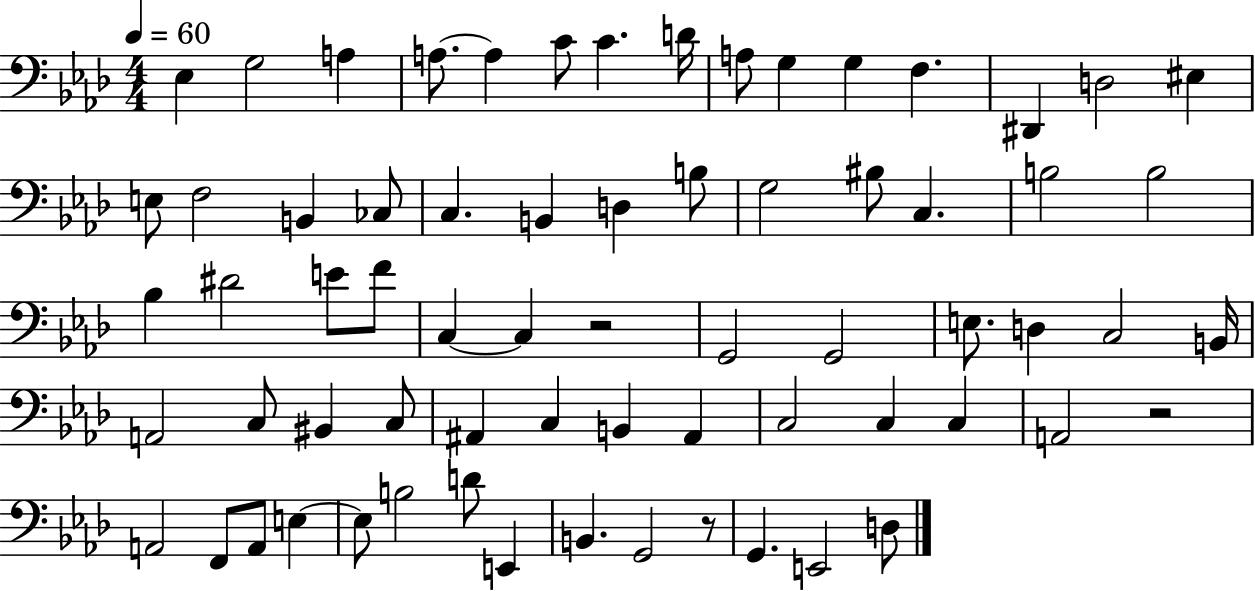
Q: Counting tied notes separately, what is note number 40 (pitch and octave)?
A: B2